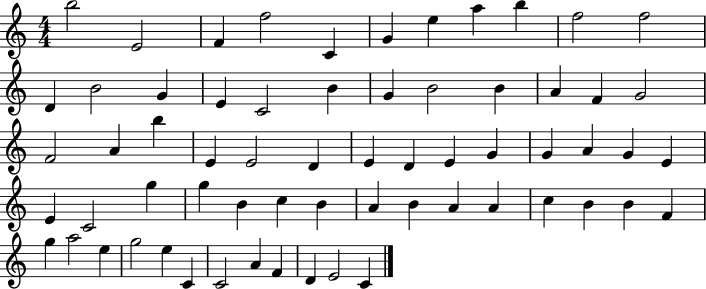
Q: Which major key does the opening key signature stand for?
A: C major